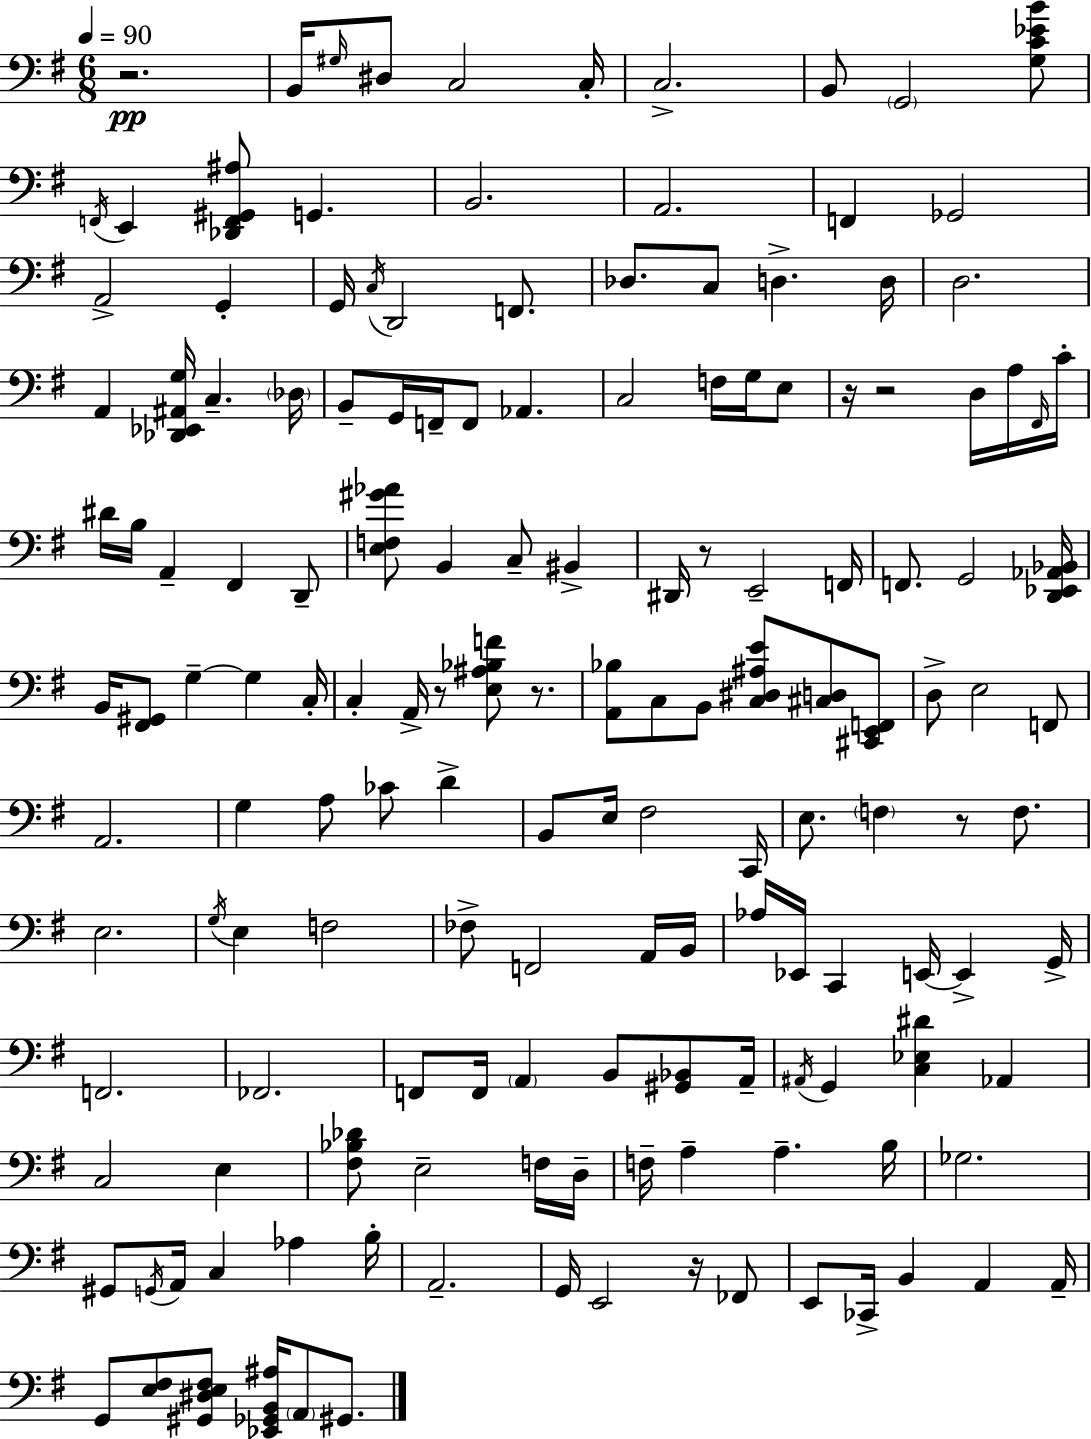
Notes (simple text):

R/h. B2/s {G#3/s} D#3/e C3/h C3/s C3/h. B2/e G2/h [G3,C4,Eb4,B4]/e {F2/s} E2/q [Db2,F2,G#2,A#3]/e G2/q. B2/h. A2/h. F2/q Gb2/h A2/h G2/q G2/s {C3/s} D2/h F2/e. Db3/e. C3/e D3/q. D3/s D3/h. A2/q [Db2,Eb2,A#2,G3]/s C3/q. Db3/s B2/e G2/s F2/s F2/e Ab2/q. C3/h F3/s G3/s E3/e R/s R/h D3/s A3/s {F#2/s} C4/s D#4/s B3/s A2/q F#2/q D2/e [E3,F3,G#4,Ab4]/e B2/q C3/e B#2/q D#2/s R/e E2/h F2/s F2/e. G2/h [D2,Eb2,Ab2,Bb2]/s B2/s [F#2,G#2]/e G3/q G3/q C3/s C3/q A2/s R/e [E3,A#3,Bb3,F4]/e R/e. [A2,Bb3]/e C3/e B2/e [C3,D#3,A#3,E4]/e [C#3,D3]/e [C#2,E2,F2]/e D3/e E3/h F2/e A2/h. G3/q A3/e Cb4/e D4/q B2/e E3/s F#3/h C2/s E3/e. F3/q R/e F3/e. E3/h. {G3/s} E3/q F3/h Fb3/e F2/h A2/s B2/s Ab3/s Eb2/s C2/q E2/s E2/q G2/s F2/h. Fb2/h. F2/e F2/s A2/q B2/e [G#2,Bb2]/e A2/s {A#2/s} G2/q [C3,Eb3,D#4]/q Ab2/q C3/h E3/q [F#3,Bb3,Db4]/e E3/h F3/s D3/s F3/s A3/q A3/q. B3/s Gb3/h. G#2/e {G2/s} A2/s C3/q Ab3/q B3/s A2/h. G2/s E2/h R/s Fb2/e E2/e Cb2/s B2/q A2/q A2/s G2/e [E3,F#3]/e [G#2,D#3,E3,F#3]/e [Eb2,Gb2,B2,A#3]/s A2/e G#2/e.